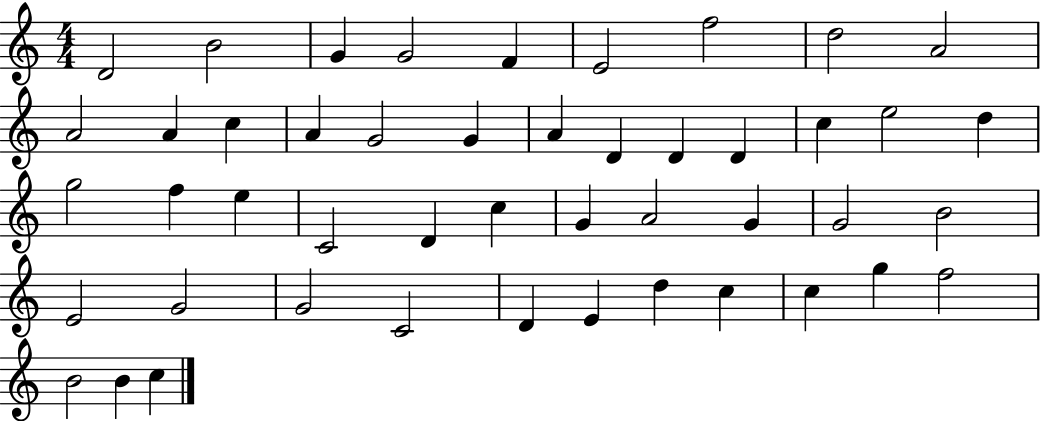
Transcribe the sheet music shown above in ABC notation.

X:1
T:
M:4/4
L:1/8
K:C
D4 B4 | G2 G4 F2 | E4 f4 | d4 A4 |
A4 A2 c2 | A2 G4 G2 | A2 D2 D2 D2 | c2 e4 d2 |
g4 f2 e2 | C4 D2 c2 | G2 A4 G2 | G4 B4 |
E4 G4 | G4 C4 | D2 E2 d2 c2 | c2 g2 f4 |
B4 B2 c2 |]